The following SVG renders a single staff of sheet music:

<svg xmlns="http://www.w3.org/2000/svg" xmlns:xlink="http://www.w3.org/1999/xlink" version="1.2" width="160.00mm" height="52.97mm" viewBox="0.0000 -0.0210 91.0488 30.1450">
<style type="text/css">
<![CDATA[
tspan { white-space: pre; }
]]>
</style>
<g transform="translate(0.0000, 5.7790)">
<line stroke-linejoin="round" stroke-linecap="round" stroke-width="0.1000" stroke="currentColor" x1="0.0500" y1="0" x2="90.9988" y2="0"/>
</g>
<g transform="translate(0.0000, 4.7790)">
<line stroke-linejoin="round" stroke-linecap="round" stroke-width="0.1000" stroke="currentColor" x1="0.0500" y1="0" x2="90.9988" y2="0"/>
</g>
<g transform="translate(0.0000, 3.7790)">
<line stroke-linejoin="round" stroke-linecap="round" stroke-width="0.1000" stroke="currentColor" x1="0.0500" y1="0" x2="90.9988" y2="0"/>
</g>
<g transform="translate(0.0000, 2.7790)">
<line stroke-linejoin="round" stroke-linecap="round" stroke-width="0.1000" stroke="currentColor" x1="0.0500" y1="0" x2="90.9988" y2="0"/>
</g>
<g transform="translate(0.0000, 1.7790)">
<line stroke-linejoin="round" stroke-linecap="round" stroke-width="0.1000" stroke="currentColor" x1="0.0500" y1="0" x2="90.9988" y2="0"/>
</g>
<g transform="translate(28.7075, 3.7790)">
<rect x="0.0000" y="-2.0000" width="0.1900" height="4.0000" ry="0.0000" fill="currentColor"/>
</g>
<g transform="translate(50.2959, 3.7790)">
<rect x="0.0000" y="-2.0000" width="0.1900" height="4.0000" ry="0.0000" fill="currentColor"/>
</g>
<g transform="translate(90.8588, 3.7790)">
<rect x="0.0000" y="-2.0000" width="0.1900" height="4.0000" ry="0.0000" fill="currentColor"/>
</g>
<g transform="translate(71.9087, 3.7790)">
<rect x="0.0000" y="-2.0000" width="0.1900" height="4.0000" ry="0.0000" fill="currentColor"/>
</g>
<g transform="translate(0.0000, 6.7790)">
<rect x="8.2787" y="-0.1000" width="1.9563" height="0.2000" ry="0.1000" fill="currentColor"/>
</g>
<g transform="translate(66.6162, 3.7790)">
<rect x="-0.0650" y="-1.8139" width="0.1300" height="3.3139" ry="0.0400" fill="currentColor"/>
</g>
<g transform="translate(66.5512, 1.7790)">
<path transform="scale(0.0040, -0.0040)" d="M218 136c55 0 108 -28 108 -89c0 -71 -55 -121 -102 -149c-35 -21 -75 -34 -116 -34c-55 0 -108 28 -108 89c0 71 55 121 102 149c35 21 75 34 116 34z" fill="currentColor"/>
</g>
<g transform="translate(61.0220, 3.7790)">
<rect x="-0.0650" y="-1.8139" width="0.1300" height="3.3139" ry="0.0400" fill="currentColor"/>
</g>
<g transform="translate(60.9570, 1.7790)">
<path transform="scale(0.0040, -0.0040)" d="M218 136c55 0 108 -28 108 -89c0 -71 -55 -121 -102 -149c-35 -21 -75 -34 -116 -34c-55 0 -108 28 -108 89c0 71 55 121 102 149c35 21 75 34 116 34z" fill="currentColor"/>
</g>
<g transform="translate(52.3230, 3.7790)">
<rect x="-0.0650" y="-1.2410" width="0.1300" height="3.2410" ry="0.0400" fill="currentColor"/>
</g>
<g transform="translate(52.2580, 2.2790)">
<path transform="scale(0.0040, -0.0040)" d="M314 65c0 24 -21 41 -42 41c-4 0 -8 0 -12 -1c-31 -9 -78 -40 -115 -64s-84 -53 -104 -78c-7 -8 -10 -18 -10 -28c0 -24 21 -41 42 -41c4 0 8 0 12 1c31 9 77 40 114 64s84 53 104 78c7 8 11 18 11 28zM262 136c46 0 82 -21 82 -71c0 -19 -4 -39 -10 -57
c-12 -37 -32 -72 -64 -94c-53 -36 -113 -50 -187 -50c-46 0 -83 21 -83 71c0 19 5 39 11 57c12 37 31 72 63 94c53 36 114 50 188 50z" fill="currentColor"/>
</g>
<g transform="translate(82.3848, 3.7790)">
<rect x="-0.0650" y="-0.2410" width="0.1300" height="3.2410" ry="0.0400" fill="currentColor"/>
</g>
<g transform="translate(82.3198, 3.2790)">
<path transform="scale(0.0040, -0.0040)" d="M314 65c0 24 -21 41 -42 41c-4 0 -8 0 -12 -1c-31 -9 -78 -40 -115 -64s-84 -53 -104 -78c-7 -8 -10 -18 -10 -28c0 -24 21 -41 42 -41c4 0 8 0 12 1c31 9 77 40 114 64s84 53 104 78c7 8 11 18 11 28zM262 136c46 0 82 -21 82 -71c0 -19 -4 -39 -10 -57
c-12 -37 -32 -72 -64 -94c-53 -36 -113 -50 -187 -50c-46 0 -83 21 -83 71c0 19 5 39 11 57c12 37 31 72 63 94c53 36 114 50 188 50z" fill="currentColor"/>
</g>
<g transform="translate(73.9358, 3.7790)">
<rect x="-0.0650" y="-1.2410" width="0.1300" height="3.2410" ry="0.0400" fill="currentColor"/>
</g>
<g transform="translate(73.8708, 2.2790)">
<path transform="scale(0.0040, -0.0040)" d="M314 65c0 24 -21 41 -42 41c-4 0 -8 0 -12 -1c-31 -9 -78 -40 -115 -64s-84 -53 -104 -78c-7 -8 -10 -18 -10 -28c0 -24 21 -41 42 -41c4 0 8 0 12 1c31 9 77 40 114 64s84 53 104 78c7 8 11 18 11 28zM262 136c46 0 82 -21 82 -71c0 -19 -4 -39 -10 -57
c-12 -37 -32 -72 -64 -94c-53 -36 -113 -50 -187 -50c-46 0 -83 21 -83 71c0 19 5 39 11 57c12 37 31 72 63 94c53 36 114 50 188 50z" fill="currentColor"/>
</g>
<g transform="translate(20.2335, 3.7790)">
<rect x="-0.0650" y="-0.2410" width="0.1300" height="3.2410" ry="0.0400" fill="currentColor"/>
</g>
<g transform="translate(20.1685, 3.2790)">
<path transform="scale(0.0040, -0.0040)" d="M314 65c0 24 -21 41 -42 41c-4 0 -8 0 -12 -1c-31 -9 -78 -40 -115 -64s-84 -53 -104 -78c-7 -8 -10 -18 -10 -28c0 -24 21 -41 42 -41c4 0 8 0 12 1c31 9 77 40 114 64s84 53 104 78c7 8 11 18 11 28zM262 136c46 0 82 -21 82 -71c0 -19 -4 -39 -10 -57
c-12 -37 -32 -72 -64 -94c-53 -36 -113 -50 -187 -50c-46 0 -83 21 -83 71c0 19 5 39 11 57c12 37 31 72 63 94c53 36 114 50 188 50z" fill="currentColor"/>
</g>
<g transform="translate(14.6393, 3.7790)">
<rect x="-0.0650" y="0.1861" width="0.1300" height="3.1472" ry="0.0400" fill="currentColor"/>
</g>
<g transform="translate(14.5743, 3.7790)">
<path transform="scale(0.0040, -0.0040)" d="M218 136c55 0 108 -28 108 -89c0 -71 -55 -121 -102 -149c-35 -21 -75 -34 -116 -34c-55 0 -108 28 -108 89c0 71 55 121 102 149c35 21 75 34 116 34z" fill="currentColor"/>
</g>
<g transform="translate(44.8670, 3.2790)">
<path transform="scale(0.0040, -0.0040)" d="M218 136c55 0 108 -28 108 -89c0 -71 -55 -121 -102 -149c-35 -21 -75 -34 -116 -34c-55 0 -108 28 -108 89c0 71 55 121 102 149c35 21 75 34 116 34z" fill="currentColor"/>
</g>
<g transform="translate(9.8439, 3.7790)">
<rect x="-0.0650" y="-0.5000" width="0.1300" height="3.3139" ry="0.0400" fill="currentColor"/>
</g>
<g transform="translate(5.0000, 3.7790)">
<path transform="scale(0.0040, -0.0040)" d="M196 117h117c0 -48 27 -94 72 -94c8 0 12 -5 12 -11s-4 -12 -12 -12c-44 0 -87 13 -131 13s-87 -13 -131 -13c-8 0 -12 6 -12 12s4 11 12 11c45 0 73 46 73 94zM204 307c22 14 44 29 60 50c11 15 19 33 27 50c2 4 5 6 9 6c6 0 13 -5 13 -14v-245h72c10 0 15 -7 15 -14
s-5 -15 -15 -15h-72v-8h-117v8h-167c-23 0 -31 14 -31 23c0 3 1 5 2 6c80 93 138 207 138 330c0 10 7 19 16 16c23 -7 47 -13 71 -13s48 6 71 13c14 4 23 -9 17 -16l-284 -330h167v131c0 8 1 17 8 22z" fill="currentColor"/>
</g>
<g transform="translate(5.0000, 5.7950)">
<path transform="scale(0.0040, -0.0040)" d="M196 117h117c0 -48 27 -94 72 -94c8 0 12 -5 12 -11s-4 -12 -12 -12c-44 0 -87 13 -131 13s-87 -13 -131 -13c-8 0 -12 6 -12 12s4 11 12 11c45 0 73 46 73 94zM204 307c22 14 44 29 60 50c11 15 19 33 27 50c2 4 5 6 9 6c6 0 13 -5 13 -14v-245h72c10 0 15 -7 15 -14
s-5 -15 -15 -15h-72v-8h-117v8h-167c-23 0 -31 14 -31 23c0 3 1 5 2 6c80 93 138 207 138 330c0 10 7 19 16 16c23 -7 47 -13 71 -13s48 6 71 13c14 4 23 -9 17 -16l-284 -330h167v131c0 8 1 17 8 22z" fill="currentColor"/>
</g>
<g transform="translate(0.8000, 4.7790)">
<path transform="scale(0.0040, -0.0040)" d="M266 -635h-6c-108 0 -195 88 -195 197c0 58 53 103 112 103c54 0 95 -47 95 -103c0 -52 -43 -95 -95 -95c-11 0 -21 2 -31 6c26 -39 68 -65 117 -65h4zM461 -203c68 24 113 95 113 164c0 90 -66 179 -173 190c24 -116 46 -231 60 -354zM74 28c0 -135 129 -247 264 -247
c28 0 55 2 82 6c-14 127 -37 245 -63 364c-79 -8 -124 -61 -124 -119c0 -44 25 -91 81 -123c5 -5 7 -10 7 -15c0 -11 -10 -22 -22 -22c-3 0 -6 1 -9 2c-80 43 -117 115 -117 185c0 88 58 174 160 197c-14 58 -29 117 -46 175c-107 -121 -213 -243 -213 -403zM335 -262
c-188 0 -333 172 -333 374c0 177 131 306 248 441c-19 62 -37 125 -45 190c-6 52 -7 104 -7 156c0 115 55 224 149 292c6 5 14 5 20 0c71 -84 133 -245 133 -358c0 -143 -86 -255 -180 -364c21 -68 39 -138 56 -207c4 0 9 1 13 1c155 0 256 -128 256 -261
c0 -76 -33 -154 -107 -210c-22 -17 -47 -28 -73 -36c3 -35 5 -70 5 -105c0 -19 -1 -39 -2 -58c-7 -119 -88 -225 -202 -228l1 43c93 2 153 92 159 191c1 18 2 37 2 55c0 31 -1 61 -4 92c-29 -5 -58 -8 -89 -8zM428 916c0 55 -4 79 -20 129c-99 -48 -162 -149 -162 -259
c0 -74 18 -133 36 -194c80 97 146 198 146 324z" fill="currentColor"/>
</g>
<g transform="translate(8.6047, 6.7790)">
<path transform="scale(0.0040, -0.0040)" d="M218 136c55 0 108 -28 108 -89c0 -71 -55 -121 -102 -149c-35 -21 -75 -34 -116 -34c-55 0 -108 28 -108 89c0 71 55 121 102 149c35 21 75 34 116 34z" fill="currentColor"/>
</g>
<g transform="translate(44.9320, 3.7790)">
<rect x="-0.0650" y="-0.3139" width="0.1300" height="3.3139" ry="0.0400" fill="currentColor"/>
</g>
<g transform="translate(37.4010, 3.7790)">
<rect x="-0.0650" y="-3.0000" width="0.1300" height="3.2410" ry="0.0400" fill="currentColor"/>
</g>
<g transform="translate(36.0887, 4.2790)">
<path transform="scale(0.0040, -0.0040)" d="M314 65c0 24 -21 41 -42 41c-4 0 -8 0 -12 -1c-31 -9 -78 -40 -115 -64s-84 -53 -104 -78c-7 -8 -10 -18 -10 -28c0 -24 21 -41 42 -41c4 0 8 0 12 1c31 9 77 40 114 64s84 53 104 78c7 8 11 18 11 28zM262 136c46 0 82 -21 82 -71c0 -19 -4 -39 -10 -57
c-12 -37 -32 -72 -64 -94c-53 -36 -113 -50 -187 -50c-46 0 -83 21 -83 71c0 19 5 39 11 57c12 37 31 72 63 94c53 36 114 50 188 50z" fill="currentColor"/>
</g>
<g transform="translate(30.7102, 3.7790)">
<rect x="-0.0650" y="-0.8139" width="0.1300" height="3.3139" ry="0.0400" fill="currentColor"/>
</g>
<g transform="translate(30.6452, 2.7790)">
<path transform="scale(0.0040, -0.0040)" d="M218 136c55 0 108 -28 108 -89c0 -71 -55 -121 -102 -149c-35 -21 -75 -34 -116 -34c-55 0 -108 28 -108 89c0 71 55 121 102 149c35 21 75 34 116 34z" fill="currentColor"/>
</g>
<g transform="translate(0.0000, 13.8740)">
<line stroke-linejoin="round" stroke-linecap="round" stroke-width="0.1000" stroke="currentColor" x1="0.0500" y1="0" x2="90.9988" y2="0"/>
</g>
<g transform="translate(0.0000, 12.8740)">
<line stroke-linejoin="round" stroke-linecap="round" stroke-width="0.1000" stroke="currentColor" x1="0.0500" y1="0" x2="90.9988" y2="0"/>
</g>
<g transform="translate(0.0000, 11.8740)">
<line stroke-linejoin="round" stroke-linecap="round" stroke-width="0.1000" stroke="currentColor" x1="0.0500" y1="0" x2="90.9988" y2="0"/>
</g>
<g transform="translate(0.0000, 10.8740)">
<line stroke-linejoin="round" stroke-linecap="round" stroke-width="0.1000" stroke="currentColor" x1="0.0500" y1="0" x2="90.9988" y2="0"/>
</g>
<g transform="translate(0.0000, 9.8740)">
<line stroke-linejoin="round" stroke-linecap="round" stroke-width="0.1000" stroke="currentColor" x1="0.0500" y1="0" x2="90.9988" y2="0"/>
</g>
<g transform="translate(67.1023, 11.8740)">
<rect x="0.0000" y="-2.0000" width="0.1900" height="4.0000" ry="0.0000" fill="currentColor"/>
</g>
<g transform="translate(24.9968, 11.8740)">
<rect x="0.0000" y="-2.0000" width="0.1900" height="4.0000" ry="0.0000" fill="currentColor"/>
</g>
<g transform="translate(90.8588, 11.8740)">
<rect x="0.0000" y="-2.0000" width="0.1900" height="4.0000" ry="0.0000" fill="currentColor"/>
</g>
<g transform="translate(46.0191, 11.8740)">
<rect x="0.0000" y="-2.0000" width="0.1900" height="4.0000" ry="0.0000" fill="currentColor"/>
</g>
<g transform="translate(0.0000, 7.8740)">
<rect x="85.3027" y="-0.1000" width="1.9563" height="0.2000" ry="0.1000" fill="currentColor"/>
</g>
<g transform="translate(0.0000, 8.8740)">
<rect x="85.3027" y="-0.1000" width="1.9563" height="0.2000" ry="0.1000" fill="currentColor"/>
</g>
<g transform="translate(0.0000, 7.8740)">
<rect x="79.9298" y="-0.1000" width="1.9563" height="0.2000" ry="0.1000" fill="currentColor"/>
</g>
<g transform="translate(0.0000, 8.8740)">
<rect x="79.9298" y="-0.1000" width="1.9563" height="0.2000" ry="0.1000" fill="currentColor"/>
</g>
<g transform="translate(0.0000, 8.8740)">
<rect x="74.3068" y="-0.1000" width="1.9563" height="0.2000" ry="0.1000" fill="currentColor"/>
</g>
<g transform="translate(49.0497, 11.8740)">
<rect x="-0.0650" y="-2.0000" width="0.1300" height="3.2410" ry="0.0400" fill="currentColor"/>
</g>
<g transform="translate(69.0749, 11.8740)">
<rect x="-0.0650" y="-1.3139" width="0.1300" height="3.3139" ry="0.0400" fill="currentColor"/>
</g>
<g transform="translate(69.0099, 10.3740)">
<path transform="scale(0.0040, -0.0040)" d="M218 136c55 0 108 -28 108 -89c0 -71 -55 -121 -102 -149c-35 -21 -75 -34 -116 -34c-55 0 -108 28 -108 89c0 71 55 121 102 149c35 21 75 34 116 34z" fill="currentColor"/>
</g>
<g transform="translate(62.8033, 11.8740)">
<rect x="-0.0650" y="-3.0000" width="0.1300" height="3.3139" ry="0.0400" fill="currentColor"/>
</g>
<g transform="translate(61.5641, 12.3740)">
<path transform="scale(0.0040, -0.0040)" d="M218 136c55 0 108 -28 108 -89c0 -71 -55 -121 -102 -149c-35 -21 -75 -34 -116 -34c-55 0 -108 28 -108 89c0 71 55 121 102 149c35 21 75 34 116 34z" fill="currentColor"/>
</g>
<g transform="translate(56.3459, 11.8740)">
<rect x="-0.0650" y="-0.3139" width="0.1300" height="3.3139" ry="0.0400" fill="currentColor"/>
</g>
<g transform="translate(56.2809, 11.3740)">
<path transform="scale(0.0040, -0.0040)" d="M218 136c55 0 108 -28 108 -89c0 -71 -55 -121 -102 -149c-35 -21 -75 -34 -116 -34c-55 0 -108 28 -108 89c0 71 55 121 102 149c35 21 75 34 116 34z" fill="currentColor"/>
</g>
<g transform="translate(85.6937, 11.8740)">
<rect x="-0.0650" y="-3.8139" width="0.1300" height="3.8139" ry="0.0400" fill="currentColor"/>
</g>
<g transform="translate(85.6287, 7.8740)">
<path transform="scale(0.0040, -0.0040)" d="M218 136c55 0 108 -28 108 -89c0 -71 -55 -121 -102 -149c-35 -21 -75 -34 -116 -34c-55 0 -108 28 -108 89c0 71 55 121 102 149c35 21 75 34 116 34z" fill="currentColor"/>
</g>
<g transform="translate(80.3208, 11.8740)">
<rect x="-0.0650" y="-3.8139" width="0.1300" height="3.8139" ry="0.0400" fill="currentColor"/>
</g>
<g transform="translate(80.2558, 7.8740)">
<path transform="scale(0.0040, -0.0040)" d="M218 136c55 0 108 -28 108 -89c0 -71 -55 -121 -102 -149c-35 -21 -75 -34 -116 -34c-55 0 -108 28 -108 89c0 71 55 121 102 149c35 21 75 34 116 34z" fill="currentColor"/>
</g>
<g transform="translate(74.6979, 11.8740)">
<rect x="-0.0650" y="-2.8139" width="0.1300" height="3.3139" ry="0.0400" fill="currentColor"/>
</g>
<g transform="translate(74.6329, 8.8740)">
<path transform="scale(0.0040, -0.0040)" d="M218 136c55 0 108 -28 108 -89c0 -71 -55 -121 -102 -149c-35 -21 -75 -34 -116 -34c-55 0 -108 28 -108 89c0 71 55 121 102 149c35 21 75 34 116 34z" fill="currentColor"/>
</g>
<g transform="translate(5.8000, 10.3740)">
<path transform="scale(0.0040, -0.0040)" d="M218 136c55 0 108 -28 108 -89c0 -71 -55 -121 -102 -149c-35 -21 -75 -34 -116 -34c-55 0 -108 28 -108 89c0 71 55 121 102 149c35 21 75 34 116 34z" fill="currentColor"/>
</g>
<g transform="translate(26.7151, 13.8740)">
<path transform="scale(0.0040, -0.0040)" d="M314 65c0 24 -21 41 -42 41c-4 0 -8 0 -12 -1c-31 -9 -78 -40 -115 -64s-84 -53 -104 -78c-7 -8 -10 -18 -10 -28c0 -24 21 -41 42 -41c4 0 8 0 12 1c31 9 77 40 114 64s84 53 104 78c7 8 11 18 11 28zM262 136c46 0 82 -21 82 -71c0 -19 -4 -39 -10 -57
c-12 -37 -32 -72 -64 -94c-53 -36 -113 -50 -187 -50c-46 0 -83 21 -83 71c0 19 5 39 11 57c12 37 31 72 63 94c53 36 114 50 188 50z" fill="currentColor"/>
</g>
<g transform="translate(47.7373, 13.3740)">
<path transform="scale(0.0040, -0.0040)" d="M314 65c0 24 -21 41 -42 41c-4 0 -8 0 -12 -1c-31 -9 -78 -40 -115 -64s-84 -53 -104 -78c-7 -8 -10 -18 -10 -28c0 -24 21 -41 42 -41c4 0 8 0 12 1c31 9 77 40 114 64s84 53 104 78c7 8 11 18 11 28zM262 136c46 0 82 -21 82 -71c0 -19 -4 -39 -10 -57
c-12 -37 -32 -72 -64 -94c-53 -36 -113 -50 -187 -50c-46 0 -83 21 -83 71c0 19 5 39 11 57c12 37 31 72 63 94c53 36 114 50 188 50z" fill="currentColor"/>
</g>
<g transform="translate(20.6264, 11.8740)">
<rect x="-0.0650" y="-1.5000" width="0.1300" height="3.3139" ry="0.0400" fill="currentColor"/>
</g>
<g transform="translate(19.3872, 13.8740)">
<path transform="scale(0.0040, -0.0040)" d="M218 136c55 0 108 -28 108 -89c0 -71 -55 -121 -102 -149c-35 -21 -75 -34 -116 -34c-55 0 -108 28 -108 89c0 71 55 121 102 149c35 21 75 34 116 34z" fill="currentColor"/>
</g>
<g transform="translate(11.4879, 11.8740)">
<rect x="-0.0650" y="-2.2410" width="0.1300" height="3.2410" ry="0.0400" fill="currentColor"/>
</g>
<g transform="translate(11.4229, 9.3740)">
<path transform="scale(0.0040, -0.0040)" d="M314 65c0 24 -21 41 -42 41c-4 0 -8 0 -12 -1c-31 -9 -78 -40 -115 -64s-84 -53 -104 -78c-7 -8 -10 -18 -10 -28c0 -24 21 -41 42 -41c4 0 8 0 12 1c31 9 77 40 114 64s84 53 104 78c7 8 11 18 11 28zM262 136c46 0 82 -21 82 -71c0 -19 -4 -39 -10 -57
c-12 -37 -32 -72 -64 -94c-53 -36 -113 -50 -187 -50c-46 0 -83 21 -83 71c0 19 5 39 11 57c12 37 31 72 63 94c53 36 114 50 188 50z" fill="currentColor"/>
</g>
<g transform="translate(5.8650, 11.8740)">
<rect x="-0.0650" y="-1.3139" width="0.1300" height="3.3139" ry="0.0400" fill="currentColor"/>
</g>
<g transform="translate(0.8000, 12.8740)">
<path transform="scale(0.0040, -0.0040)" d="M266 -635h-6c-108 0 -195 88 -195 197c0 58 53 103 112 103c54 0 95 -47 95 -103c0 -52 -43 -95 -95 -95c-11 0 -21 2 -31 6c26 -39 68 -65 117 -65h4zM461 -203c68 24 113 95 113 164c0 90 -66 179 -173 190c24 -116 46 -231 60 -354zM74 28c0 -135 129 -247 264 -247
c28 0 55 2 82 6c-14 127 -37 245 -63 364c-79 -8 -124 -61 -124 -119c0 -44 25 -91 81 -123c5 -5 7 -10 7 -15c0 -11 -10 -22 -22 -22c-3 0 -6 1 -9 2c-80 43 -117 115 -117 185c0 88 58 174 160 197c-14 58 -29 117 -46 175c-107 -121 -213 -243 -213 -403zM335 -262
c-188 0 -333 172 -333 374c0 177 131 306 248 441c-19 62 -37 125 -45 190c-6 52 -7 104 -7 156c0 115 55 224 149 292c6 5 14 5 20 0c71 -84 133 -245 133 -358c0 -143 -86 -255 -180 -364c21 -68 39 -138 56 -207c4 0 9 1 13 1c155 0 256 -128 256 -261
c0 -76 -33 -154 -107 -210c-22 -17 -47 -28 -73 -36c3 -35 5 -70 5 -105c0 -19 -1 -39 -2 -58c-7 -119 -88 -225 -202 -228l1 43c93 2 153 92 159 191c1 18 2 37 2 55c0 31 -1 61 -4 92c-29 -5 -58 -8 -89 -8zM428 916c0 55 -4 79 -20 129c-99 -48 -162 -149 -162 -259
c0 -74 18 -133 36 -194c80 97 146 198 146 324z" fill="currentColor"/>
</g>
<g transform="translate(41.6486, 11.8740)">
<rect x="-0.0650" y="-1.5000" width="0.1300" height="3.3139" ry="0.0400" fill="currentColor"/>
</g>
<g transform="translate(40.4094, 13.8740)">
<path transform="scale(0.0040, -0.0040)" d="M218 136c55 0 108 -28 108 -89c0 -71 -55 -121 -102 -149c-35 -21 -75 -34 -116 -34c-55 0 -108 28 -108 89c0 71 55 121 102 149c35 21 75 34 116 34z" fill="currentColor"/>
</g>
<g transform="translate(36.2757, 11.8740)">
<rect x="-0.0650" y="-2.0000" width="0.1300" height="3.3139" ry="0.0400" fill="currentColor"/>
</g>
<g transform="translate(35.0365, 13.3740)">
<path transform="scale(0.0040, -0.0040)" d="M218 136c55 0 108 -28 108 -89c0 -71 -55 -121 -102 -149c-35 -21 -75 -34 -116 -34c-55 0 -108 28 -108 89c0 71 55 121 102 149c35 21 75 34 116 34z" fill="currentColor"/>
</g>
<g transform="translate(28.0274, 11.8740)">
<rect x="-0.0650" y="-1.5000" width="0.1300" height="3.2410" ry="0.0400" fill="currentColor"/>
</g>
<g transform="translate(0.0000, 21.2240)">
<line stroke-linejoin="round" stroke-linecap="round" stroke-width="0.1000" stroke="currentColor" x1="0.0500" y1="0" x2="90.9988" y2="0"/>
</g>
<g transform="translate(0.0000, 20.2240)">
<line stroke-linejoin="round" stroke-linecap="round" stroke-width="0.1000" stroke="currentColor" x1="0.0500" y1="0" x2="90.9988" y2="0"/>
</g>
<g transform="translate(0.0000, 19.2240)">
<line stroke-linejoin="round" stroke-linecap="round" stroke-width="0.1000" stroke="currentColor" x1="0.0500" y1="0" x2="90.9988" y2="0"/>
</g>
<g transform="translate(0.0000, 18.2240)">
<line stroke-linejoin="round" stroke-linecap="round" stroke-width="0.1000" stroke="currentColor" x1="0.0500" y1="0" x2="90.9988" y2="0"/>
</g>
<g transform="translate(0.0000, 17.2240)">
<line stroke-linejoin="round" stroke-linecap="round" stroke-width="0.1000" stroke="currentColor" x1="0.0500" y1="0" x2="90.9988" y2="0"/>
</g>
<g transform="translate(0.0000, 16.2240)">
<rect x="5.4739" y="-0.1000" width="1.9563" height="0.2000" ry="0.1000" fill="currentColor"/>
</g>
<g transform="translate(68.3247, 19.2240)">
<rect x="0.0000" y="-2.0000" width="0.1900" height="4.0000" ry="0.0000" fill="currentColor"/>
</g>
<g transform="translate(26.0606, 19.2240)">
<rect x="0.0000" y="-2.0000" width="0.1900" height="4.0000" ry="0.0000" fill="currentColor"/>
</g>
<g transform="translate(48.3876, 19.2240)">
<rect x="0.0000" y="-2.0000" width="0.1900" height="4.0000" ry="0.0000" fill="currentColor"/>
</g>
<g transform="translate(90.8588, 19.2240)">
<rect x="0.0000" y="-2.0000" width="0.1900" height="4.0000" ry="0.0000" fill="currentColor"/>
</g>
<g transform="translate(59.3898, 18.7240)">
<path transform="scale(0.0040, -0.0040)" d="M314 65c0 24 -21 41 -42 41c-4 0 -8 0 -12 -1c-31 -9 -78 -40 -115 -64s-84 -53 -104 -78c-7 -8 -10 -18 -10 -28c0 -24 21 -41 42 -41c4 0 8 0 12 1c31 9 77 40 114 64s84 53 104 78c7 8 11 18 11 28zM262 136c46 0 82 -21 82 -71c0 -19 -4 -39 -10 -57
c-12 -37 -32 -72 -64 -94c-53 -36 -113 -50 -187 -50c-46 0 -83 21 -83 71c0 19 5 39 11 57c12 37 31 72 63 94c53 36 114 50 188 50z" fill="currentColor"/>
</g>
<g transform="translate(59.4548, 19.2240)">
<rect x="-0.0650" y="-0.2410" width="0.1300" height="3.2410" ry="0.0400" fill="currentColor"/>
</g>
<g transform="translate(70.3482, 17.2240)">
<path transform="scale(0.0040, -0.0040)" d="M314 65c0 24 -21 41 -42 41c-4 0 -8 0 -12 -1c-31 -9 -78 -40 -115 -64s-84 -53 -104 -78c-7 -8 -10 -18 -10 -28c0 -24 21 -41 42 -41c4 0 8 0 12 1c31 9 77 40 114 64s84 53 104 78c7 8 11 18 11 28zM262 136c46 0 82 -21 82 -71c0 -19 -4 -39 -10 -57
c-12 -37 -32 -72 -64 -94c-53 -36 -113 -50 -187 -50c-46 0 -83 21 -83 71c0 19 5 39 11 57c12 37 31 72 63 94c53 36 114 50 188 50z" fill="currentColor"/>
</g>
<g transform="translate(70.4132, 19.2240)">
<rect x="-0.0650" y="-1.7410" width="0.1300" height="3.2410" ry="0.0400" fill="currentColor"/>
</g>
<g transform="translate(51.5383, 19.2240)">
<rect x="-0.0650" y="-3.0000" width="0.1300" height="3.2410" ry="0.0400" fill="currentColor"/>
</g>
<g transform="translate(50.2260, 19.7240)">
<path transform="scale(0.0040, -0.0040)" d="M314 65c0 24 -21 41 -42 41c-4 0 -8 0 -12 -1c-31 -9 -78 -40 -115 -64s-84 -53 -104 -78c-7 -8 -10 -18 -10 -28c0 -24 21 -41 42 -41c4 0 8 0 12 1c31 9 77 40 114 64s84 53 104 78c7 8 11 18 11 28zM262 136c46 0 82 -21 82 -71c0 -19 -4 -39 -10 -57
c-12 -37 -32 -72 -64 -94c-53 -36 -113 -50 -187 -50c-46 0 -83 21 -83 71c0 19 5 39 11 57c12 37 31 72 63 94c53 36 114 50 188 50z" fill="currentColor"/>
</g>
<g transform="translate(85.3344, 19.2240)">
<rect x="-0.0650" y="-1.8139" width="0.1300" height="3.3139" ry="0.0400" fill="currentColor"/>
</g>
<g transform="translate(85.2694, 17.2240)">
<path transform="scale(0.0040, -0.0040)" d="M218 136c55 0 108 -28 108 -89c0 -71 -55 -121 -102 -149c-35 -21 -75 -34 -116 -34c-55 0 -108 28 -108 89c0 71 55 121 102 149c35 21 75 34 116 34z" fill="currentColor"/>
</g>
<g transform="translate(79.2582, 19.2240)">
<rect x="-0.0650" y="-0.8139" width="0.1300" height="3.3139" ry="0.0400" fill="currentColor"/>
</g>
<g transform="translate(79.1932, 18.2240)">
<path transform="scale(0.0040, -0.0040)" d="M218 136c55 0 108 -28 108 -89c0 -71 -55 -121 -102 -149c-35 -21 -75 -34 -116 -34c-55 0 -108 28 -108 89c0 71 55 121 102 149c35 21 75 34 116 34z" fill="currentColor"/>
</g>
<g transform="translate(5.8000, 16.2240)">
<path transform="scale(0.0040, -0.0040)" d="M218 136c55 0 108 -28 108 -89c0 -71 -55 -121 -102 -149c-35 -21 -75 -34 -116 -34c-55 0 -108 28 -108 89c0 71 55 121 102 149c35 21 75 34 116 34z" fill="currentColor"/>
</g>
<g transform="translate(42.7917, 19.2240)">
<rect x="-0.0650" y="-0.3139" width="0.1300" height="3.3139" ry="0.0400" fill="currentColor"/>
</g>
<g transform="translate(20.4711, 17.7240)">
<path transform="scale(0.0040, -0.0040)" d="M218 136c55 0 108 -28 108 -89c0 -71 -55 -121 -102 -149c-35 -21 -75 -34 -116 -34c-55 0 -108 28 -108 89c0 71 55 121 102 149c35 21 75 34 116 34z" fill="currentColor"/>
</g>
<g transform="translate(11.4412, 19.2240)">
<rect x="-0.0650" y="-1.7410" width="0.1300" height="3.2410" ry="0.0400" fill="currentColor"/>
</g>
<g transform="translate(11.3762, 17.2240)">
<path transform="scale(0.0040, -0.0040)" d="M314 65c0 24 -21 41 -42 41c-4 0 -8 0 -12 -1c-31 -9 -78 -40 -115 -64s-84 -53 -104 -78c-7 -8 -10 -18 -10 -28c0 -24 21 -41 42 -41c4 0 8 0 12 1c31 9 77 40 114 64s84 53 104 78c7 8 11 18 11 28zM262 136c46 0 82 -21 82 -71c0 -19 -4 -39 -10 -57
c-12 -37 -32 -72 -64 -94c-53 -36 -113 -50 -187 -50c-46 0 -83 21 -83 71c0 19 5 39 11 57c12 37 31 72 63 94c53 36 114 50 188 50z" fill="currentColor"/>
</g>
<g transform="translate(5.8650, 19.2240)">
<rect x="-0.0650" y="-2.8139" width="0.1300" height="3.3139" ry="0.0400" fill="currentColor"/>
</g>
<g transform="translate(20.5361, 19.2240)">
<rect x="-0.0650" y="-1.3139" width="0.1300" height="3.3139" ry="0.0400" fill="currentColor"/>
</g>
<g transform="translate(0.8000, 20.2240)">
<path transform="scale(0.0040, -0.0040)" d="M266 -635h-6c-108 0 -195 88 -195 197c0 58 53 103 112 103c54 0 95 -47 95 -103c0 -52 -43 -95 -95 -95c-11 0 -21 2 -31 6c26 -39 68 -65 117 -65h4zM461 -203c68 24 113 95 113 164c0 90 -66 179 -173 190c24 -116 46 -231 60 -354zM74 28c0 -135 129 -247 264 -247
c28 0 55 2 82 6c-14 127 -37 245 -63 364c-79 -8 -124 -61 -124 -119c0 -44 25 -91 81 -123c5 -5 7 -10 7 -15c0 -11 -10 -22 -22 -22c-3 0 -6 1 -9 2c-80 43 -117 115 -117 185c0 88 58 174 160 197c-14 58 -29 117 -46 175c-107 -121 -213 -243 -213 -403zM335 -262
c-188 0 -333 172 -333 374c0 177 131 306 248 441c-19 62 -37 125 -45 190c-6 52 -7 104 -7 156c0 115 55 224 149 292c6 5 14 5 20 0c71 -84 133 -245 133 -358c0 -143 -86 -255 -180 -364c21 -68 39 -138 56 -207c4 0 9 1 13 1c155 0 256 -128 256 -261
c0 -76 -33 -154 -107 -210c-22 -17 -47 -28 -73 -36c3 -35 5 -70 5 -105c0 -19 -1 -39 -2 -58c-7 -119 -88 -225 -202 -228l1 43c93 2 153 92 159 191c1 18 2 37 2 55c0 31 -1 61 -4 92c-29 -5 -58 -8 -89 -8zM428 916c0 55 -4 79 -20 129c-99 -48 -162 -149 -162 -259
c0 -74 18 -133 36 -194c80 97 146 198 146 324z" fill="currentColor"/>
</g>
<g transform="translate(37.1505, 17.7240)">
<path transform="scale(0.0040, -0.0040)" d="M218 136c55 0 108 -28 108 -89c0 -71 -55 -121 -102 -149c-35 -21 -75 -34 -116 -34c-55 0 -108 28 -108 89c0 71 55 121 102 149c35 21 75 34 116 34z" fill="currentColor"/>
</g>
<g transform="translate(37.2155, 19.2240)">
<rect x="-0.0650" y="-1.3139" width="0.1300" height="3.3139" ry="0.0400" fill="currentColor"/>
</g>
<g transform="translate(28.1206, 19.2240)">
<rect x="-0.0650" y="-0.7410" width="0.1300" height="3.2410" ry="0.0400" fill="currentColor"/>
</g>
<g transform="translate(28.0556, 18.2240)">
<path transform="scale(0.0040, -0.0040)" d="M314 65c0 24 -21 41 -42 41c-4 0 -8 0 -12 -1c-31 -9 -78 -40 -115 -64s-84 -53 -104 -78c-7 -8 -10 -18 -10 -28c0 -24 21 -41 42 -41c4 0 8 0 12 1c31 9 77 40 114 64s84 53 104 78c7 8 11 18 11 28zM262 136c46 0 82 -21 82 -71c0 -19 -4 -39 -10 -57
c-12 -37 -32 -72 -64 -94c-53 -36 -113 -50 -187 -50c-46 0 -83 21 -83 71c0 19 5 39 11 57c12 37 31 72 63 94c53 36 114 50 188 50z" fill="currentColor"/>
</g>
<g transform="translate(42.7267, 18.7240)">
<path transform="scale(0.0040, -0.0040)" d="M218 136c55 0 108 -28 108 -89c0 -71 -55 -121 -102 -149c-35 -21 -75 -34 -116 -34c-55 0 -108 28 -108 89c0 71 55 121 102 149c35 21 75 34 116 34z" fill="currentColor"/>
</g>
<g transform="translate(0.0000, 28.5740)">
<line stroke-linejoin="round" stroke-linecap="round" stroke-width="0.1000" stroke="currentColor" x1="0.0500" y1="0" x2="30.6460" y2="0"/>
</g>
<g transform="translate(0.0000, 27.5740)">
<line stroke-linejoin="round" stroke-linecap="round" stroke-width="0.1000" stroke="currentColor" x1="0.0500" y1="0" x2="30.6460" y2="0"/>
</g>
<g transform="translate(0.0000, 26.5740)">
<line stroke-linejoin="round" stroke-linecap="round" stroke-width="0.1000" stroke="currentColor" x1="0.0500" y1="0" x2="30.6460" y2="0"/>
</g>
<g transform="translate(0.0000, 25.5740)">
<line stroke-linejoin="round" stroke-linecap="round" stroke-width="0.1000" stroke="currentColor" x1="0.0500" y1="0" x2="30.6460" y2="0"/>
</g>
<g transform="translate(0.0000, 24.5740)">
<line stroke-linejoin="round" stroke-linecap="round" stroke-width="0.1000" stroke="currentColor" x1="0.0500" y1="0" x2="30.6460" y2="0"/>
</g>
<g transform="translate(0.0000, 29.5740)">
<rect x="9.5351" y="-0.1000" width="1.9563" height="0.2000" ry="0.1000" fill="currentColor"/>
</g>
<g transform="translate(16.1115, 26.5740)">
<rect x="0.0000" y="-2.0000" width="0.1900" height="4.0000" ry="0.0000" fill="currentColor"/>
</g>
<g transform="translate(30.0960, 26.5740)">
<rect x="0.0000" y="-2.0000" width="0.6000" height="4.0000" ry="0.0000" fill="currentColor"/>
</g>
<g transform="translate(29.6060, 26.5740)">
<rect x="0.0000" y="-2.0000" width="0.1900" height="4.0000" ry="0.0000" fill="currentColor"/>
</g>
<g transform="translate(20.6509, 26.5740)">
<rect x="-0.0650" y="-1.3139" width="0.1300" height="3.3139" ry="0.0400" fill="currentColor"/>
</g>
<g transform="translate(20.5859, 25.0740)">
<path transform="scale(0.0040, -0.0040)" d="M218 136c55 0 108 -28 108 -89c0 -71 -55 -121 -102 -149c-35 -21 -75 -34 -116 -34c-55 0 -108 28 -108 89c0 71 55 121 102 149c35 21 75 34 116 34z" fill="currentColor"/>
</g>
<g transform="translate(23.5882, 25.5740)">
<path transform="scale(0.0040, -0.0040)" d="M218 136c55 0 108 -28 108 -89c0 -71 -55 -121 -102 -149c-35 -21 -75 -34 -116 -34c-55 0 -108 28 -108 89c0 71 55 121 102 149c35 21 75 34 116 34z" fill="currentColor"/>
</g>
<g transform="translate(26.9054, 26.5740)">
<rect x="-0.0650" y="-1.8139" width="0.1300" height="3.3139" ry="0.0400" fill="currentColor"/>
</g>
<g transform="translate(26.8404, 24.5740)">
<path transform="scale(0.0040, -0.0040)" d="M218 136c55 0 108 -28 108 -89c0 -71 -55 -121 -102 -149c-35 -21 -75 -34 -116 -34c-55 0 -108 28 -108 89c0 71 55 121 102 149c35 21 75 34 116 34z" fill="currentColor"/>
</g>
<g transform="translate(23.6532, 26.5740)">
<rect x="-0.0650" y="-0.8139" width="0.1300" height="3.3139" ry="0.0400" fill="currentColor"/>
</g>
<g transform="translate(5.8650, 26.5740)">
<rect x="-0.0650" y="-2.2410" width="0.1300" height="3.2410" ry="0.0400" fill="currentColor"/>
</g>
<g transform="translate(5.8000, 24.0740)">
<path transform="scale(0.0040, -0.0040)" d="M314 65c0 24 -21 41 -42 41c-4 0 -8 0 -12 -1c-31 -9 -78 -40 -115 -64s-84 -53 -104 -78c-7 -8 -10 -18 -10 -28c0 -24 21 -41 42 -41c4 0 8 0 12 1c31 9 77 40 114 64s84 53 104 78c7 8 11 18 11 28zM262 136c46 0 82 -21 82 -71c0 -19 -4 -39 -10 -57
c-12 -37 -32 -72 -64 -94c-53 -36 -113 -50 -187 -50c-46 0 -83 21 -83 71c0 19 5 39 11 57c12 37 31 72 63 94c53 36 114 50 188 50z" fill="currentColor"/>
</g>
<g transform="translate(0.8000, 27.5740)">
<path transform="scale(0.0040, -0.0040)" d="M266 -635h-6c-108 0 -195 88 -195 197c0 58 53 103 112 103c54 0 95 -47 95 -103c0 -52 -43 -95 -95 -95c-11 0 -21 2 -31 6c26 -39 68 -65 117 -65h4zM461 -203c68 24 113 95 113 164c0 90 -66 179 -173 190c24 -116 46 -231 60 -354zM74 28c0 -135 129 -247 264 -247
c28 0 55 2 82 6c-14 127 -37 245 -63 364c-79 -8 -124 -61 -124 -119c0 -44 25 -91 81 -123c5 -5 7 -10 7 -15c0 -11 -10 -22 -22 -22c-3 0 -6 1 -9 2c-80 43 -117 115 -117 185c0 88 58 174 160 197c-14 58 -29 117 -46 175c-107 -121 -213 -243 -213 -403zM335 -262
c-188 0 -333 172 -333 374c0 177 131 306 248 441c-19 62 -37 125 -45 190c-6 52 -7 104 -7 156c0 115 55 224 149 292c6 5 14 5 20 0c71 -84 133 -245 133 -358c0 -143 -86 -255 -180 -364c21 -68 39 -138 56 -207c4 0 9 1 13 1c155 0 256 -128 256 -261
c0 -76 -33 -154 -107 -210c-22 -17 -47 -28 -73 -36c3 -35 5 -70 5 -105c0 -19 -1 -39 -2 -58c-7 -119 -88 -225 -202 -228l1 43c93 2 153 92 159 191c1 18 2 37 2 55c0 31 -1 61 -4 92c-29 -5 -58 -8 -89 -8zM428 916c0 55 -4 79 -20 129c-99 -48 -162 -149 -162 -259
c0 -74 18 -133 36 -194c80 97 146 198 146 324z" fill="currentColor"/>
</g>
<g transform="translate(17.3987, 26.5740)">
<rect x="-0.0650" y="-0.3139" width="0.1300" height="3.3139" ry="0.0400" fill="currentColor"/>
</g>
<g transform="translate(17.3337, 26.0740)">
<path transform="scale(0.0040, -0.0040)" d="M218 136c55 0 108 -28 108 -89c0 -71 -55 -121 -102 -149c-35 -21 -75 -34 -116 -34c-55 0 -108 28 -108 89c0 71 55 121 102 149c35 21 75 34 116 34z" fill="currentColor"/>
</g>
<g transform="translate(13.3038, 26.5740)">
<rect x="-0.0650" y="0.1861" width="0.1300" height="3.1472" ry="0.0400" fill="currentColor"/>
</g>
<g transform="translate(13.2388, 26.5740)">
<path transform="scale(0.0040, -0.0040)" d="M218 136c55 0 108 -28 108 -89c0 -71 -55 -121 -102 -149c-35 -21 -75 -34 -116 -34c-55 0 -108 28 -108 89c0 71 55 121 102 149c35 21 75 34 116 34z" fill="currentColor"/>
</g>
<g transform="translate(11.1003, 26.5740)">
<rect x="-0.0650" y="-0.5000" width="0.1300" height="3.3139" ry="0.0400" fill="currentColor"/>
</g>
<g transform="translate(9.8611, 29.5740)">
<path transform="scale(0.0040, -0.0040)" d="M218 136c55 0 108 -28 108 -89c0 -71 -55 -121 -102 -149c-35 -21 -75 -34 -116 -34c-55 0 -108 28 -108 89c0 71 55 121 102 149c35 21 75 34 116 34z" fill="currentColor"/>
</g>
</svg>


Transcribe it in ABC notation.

X:1
T:
M:4/4
L:1/8
K:C
C2 B2 c4 | d2 A4 c2 | e4 f2 f2 | e4 c4 |
e2 g4 E2 | E4 F2 E2 | F4 c2 A2 | e2 a2 c'2 c'2 |
a2 f4 e2 | d4 e2 c2 | A4 c4 | f4 d2 f2 |
g4 C2 B2 | c2 e2 d2 f2 |]